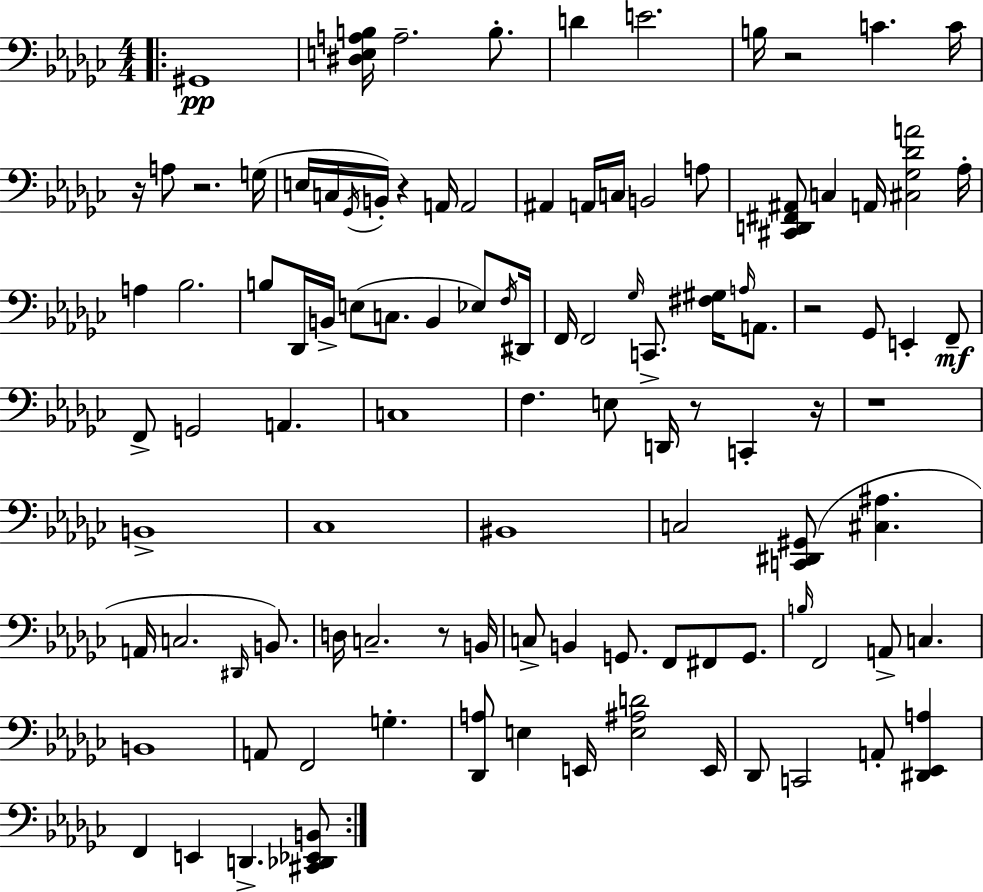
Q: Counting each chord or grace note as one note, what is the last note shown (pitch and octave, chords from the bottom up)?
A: [C#2,Db2,Eb2,B2]